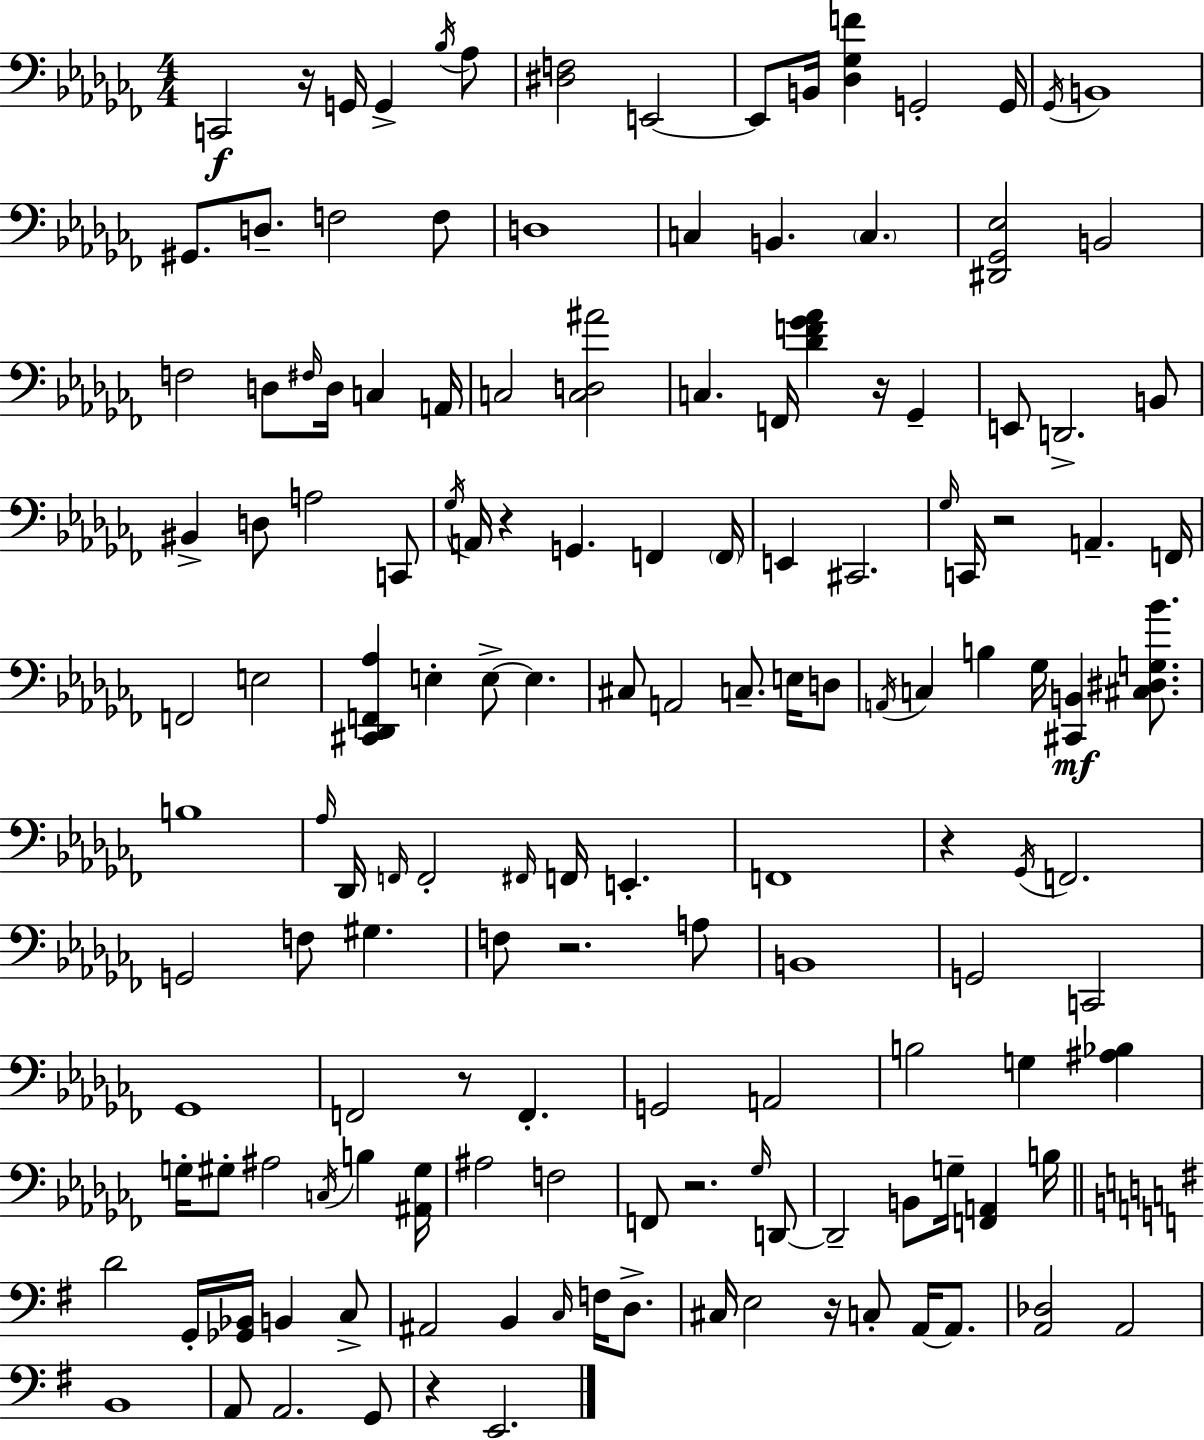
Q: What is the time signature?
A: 4/4